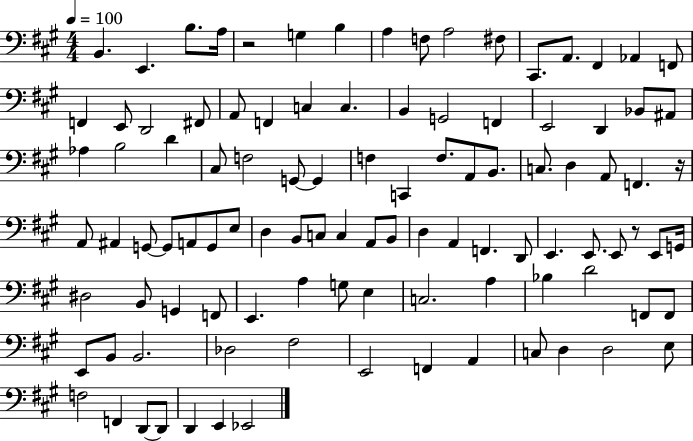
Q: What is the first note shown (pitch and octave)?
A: B2